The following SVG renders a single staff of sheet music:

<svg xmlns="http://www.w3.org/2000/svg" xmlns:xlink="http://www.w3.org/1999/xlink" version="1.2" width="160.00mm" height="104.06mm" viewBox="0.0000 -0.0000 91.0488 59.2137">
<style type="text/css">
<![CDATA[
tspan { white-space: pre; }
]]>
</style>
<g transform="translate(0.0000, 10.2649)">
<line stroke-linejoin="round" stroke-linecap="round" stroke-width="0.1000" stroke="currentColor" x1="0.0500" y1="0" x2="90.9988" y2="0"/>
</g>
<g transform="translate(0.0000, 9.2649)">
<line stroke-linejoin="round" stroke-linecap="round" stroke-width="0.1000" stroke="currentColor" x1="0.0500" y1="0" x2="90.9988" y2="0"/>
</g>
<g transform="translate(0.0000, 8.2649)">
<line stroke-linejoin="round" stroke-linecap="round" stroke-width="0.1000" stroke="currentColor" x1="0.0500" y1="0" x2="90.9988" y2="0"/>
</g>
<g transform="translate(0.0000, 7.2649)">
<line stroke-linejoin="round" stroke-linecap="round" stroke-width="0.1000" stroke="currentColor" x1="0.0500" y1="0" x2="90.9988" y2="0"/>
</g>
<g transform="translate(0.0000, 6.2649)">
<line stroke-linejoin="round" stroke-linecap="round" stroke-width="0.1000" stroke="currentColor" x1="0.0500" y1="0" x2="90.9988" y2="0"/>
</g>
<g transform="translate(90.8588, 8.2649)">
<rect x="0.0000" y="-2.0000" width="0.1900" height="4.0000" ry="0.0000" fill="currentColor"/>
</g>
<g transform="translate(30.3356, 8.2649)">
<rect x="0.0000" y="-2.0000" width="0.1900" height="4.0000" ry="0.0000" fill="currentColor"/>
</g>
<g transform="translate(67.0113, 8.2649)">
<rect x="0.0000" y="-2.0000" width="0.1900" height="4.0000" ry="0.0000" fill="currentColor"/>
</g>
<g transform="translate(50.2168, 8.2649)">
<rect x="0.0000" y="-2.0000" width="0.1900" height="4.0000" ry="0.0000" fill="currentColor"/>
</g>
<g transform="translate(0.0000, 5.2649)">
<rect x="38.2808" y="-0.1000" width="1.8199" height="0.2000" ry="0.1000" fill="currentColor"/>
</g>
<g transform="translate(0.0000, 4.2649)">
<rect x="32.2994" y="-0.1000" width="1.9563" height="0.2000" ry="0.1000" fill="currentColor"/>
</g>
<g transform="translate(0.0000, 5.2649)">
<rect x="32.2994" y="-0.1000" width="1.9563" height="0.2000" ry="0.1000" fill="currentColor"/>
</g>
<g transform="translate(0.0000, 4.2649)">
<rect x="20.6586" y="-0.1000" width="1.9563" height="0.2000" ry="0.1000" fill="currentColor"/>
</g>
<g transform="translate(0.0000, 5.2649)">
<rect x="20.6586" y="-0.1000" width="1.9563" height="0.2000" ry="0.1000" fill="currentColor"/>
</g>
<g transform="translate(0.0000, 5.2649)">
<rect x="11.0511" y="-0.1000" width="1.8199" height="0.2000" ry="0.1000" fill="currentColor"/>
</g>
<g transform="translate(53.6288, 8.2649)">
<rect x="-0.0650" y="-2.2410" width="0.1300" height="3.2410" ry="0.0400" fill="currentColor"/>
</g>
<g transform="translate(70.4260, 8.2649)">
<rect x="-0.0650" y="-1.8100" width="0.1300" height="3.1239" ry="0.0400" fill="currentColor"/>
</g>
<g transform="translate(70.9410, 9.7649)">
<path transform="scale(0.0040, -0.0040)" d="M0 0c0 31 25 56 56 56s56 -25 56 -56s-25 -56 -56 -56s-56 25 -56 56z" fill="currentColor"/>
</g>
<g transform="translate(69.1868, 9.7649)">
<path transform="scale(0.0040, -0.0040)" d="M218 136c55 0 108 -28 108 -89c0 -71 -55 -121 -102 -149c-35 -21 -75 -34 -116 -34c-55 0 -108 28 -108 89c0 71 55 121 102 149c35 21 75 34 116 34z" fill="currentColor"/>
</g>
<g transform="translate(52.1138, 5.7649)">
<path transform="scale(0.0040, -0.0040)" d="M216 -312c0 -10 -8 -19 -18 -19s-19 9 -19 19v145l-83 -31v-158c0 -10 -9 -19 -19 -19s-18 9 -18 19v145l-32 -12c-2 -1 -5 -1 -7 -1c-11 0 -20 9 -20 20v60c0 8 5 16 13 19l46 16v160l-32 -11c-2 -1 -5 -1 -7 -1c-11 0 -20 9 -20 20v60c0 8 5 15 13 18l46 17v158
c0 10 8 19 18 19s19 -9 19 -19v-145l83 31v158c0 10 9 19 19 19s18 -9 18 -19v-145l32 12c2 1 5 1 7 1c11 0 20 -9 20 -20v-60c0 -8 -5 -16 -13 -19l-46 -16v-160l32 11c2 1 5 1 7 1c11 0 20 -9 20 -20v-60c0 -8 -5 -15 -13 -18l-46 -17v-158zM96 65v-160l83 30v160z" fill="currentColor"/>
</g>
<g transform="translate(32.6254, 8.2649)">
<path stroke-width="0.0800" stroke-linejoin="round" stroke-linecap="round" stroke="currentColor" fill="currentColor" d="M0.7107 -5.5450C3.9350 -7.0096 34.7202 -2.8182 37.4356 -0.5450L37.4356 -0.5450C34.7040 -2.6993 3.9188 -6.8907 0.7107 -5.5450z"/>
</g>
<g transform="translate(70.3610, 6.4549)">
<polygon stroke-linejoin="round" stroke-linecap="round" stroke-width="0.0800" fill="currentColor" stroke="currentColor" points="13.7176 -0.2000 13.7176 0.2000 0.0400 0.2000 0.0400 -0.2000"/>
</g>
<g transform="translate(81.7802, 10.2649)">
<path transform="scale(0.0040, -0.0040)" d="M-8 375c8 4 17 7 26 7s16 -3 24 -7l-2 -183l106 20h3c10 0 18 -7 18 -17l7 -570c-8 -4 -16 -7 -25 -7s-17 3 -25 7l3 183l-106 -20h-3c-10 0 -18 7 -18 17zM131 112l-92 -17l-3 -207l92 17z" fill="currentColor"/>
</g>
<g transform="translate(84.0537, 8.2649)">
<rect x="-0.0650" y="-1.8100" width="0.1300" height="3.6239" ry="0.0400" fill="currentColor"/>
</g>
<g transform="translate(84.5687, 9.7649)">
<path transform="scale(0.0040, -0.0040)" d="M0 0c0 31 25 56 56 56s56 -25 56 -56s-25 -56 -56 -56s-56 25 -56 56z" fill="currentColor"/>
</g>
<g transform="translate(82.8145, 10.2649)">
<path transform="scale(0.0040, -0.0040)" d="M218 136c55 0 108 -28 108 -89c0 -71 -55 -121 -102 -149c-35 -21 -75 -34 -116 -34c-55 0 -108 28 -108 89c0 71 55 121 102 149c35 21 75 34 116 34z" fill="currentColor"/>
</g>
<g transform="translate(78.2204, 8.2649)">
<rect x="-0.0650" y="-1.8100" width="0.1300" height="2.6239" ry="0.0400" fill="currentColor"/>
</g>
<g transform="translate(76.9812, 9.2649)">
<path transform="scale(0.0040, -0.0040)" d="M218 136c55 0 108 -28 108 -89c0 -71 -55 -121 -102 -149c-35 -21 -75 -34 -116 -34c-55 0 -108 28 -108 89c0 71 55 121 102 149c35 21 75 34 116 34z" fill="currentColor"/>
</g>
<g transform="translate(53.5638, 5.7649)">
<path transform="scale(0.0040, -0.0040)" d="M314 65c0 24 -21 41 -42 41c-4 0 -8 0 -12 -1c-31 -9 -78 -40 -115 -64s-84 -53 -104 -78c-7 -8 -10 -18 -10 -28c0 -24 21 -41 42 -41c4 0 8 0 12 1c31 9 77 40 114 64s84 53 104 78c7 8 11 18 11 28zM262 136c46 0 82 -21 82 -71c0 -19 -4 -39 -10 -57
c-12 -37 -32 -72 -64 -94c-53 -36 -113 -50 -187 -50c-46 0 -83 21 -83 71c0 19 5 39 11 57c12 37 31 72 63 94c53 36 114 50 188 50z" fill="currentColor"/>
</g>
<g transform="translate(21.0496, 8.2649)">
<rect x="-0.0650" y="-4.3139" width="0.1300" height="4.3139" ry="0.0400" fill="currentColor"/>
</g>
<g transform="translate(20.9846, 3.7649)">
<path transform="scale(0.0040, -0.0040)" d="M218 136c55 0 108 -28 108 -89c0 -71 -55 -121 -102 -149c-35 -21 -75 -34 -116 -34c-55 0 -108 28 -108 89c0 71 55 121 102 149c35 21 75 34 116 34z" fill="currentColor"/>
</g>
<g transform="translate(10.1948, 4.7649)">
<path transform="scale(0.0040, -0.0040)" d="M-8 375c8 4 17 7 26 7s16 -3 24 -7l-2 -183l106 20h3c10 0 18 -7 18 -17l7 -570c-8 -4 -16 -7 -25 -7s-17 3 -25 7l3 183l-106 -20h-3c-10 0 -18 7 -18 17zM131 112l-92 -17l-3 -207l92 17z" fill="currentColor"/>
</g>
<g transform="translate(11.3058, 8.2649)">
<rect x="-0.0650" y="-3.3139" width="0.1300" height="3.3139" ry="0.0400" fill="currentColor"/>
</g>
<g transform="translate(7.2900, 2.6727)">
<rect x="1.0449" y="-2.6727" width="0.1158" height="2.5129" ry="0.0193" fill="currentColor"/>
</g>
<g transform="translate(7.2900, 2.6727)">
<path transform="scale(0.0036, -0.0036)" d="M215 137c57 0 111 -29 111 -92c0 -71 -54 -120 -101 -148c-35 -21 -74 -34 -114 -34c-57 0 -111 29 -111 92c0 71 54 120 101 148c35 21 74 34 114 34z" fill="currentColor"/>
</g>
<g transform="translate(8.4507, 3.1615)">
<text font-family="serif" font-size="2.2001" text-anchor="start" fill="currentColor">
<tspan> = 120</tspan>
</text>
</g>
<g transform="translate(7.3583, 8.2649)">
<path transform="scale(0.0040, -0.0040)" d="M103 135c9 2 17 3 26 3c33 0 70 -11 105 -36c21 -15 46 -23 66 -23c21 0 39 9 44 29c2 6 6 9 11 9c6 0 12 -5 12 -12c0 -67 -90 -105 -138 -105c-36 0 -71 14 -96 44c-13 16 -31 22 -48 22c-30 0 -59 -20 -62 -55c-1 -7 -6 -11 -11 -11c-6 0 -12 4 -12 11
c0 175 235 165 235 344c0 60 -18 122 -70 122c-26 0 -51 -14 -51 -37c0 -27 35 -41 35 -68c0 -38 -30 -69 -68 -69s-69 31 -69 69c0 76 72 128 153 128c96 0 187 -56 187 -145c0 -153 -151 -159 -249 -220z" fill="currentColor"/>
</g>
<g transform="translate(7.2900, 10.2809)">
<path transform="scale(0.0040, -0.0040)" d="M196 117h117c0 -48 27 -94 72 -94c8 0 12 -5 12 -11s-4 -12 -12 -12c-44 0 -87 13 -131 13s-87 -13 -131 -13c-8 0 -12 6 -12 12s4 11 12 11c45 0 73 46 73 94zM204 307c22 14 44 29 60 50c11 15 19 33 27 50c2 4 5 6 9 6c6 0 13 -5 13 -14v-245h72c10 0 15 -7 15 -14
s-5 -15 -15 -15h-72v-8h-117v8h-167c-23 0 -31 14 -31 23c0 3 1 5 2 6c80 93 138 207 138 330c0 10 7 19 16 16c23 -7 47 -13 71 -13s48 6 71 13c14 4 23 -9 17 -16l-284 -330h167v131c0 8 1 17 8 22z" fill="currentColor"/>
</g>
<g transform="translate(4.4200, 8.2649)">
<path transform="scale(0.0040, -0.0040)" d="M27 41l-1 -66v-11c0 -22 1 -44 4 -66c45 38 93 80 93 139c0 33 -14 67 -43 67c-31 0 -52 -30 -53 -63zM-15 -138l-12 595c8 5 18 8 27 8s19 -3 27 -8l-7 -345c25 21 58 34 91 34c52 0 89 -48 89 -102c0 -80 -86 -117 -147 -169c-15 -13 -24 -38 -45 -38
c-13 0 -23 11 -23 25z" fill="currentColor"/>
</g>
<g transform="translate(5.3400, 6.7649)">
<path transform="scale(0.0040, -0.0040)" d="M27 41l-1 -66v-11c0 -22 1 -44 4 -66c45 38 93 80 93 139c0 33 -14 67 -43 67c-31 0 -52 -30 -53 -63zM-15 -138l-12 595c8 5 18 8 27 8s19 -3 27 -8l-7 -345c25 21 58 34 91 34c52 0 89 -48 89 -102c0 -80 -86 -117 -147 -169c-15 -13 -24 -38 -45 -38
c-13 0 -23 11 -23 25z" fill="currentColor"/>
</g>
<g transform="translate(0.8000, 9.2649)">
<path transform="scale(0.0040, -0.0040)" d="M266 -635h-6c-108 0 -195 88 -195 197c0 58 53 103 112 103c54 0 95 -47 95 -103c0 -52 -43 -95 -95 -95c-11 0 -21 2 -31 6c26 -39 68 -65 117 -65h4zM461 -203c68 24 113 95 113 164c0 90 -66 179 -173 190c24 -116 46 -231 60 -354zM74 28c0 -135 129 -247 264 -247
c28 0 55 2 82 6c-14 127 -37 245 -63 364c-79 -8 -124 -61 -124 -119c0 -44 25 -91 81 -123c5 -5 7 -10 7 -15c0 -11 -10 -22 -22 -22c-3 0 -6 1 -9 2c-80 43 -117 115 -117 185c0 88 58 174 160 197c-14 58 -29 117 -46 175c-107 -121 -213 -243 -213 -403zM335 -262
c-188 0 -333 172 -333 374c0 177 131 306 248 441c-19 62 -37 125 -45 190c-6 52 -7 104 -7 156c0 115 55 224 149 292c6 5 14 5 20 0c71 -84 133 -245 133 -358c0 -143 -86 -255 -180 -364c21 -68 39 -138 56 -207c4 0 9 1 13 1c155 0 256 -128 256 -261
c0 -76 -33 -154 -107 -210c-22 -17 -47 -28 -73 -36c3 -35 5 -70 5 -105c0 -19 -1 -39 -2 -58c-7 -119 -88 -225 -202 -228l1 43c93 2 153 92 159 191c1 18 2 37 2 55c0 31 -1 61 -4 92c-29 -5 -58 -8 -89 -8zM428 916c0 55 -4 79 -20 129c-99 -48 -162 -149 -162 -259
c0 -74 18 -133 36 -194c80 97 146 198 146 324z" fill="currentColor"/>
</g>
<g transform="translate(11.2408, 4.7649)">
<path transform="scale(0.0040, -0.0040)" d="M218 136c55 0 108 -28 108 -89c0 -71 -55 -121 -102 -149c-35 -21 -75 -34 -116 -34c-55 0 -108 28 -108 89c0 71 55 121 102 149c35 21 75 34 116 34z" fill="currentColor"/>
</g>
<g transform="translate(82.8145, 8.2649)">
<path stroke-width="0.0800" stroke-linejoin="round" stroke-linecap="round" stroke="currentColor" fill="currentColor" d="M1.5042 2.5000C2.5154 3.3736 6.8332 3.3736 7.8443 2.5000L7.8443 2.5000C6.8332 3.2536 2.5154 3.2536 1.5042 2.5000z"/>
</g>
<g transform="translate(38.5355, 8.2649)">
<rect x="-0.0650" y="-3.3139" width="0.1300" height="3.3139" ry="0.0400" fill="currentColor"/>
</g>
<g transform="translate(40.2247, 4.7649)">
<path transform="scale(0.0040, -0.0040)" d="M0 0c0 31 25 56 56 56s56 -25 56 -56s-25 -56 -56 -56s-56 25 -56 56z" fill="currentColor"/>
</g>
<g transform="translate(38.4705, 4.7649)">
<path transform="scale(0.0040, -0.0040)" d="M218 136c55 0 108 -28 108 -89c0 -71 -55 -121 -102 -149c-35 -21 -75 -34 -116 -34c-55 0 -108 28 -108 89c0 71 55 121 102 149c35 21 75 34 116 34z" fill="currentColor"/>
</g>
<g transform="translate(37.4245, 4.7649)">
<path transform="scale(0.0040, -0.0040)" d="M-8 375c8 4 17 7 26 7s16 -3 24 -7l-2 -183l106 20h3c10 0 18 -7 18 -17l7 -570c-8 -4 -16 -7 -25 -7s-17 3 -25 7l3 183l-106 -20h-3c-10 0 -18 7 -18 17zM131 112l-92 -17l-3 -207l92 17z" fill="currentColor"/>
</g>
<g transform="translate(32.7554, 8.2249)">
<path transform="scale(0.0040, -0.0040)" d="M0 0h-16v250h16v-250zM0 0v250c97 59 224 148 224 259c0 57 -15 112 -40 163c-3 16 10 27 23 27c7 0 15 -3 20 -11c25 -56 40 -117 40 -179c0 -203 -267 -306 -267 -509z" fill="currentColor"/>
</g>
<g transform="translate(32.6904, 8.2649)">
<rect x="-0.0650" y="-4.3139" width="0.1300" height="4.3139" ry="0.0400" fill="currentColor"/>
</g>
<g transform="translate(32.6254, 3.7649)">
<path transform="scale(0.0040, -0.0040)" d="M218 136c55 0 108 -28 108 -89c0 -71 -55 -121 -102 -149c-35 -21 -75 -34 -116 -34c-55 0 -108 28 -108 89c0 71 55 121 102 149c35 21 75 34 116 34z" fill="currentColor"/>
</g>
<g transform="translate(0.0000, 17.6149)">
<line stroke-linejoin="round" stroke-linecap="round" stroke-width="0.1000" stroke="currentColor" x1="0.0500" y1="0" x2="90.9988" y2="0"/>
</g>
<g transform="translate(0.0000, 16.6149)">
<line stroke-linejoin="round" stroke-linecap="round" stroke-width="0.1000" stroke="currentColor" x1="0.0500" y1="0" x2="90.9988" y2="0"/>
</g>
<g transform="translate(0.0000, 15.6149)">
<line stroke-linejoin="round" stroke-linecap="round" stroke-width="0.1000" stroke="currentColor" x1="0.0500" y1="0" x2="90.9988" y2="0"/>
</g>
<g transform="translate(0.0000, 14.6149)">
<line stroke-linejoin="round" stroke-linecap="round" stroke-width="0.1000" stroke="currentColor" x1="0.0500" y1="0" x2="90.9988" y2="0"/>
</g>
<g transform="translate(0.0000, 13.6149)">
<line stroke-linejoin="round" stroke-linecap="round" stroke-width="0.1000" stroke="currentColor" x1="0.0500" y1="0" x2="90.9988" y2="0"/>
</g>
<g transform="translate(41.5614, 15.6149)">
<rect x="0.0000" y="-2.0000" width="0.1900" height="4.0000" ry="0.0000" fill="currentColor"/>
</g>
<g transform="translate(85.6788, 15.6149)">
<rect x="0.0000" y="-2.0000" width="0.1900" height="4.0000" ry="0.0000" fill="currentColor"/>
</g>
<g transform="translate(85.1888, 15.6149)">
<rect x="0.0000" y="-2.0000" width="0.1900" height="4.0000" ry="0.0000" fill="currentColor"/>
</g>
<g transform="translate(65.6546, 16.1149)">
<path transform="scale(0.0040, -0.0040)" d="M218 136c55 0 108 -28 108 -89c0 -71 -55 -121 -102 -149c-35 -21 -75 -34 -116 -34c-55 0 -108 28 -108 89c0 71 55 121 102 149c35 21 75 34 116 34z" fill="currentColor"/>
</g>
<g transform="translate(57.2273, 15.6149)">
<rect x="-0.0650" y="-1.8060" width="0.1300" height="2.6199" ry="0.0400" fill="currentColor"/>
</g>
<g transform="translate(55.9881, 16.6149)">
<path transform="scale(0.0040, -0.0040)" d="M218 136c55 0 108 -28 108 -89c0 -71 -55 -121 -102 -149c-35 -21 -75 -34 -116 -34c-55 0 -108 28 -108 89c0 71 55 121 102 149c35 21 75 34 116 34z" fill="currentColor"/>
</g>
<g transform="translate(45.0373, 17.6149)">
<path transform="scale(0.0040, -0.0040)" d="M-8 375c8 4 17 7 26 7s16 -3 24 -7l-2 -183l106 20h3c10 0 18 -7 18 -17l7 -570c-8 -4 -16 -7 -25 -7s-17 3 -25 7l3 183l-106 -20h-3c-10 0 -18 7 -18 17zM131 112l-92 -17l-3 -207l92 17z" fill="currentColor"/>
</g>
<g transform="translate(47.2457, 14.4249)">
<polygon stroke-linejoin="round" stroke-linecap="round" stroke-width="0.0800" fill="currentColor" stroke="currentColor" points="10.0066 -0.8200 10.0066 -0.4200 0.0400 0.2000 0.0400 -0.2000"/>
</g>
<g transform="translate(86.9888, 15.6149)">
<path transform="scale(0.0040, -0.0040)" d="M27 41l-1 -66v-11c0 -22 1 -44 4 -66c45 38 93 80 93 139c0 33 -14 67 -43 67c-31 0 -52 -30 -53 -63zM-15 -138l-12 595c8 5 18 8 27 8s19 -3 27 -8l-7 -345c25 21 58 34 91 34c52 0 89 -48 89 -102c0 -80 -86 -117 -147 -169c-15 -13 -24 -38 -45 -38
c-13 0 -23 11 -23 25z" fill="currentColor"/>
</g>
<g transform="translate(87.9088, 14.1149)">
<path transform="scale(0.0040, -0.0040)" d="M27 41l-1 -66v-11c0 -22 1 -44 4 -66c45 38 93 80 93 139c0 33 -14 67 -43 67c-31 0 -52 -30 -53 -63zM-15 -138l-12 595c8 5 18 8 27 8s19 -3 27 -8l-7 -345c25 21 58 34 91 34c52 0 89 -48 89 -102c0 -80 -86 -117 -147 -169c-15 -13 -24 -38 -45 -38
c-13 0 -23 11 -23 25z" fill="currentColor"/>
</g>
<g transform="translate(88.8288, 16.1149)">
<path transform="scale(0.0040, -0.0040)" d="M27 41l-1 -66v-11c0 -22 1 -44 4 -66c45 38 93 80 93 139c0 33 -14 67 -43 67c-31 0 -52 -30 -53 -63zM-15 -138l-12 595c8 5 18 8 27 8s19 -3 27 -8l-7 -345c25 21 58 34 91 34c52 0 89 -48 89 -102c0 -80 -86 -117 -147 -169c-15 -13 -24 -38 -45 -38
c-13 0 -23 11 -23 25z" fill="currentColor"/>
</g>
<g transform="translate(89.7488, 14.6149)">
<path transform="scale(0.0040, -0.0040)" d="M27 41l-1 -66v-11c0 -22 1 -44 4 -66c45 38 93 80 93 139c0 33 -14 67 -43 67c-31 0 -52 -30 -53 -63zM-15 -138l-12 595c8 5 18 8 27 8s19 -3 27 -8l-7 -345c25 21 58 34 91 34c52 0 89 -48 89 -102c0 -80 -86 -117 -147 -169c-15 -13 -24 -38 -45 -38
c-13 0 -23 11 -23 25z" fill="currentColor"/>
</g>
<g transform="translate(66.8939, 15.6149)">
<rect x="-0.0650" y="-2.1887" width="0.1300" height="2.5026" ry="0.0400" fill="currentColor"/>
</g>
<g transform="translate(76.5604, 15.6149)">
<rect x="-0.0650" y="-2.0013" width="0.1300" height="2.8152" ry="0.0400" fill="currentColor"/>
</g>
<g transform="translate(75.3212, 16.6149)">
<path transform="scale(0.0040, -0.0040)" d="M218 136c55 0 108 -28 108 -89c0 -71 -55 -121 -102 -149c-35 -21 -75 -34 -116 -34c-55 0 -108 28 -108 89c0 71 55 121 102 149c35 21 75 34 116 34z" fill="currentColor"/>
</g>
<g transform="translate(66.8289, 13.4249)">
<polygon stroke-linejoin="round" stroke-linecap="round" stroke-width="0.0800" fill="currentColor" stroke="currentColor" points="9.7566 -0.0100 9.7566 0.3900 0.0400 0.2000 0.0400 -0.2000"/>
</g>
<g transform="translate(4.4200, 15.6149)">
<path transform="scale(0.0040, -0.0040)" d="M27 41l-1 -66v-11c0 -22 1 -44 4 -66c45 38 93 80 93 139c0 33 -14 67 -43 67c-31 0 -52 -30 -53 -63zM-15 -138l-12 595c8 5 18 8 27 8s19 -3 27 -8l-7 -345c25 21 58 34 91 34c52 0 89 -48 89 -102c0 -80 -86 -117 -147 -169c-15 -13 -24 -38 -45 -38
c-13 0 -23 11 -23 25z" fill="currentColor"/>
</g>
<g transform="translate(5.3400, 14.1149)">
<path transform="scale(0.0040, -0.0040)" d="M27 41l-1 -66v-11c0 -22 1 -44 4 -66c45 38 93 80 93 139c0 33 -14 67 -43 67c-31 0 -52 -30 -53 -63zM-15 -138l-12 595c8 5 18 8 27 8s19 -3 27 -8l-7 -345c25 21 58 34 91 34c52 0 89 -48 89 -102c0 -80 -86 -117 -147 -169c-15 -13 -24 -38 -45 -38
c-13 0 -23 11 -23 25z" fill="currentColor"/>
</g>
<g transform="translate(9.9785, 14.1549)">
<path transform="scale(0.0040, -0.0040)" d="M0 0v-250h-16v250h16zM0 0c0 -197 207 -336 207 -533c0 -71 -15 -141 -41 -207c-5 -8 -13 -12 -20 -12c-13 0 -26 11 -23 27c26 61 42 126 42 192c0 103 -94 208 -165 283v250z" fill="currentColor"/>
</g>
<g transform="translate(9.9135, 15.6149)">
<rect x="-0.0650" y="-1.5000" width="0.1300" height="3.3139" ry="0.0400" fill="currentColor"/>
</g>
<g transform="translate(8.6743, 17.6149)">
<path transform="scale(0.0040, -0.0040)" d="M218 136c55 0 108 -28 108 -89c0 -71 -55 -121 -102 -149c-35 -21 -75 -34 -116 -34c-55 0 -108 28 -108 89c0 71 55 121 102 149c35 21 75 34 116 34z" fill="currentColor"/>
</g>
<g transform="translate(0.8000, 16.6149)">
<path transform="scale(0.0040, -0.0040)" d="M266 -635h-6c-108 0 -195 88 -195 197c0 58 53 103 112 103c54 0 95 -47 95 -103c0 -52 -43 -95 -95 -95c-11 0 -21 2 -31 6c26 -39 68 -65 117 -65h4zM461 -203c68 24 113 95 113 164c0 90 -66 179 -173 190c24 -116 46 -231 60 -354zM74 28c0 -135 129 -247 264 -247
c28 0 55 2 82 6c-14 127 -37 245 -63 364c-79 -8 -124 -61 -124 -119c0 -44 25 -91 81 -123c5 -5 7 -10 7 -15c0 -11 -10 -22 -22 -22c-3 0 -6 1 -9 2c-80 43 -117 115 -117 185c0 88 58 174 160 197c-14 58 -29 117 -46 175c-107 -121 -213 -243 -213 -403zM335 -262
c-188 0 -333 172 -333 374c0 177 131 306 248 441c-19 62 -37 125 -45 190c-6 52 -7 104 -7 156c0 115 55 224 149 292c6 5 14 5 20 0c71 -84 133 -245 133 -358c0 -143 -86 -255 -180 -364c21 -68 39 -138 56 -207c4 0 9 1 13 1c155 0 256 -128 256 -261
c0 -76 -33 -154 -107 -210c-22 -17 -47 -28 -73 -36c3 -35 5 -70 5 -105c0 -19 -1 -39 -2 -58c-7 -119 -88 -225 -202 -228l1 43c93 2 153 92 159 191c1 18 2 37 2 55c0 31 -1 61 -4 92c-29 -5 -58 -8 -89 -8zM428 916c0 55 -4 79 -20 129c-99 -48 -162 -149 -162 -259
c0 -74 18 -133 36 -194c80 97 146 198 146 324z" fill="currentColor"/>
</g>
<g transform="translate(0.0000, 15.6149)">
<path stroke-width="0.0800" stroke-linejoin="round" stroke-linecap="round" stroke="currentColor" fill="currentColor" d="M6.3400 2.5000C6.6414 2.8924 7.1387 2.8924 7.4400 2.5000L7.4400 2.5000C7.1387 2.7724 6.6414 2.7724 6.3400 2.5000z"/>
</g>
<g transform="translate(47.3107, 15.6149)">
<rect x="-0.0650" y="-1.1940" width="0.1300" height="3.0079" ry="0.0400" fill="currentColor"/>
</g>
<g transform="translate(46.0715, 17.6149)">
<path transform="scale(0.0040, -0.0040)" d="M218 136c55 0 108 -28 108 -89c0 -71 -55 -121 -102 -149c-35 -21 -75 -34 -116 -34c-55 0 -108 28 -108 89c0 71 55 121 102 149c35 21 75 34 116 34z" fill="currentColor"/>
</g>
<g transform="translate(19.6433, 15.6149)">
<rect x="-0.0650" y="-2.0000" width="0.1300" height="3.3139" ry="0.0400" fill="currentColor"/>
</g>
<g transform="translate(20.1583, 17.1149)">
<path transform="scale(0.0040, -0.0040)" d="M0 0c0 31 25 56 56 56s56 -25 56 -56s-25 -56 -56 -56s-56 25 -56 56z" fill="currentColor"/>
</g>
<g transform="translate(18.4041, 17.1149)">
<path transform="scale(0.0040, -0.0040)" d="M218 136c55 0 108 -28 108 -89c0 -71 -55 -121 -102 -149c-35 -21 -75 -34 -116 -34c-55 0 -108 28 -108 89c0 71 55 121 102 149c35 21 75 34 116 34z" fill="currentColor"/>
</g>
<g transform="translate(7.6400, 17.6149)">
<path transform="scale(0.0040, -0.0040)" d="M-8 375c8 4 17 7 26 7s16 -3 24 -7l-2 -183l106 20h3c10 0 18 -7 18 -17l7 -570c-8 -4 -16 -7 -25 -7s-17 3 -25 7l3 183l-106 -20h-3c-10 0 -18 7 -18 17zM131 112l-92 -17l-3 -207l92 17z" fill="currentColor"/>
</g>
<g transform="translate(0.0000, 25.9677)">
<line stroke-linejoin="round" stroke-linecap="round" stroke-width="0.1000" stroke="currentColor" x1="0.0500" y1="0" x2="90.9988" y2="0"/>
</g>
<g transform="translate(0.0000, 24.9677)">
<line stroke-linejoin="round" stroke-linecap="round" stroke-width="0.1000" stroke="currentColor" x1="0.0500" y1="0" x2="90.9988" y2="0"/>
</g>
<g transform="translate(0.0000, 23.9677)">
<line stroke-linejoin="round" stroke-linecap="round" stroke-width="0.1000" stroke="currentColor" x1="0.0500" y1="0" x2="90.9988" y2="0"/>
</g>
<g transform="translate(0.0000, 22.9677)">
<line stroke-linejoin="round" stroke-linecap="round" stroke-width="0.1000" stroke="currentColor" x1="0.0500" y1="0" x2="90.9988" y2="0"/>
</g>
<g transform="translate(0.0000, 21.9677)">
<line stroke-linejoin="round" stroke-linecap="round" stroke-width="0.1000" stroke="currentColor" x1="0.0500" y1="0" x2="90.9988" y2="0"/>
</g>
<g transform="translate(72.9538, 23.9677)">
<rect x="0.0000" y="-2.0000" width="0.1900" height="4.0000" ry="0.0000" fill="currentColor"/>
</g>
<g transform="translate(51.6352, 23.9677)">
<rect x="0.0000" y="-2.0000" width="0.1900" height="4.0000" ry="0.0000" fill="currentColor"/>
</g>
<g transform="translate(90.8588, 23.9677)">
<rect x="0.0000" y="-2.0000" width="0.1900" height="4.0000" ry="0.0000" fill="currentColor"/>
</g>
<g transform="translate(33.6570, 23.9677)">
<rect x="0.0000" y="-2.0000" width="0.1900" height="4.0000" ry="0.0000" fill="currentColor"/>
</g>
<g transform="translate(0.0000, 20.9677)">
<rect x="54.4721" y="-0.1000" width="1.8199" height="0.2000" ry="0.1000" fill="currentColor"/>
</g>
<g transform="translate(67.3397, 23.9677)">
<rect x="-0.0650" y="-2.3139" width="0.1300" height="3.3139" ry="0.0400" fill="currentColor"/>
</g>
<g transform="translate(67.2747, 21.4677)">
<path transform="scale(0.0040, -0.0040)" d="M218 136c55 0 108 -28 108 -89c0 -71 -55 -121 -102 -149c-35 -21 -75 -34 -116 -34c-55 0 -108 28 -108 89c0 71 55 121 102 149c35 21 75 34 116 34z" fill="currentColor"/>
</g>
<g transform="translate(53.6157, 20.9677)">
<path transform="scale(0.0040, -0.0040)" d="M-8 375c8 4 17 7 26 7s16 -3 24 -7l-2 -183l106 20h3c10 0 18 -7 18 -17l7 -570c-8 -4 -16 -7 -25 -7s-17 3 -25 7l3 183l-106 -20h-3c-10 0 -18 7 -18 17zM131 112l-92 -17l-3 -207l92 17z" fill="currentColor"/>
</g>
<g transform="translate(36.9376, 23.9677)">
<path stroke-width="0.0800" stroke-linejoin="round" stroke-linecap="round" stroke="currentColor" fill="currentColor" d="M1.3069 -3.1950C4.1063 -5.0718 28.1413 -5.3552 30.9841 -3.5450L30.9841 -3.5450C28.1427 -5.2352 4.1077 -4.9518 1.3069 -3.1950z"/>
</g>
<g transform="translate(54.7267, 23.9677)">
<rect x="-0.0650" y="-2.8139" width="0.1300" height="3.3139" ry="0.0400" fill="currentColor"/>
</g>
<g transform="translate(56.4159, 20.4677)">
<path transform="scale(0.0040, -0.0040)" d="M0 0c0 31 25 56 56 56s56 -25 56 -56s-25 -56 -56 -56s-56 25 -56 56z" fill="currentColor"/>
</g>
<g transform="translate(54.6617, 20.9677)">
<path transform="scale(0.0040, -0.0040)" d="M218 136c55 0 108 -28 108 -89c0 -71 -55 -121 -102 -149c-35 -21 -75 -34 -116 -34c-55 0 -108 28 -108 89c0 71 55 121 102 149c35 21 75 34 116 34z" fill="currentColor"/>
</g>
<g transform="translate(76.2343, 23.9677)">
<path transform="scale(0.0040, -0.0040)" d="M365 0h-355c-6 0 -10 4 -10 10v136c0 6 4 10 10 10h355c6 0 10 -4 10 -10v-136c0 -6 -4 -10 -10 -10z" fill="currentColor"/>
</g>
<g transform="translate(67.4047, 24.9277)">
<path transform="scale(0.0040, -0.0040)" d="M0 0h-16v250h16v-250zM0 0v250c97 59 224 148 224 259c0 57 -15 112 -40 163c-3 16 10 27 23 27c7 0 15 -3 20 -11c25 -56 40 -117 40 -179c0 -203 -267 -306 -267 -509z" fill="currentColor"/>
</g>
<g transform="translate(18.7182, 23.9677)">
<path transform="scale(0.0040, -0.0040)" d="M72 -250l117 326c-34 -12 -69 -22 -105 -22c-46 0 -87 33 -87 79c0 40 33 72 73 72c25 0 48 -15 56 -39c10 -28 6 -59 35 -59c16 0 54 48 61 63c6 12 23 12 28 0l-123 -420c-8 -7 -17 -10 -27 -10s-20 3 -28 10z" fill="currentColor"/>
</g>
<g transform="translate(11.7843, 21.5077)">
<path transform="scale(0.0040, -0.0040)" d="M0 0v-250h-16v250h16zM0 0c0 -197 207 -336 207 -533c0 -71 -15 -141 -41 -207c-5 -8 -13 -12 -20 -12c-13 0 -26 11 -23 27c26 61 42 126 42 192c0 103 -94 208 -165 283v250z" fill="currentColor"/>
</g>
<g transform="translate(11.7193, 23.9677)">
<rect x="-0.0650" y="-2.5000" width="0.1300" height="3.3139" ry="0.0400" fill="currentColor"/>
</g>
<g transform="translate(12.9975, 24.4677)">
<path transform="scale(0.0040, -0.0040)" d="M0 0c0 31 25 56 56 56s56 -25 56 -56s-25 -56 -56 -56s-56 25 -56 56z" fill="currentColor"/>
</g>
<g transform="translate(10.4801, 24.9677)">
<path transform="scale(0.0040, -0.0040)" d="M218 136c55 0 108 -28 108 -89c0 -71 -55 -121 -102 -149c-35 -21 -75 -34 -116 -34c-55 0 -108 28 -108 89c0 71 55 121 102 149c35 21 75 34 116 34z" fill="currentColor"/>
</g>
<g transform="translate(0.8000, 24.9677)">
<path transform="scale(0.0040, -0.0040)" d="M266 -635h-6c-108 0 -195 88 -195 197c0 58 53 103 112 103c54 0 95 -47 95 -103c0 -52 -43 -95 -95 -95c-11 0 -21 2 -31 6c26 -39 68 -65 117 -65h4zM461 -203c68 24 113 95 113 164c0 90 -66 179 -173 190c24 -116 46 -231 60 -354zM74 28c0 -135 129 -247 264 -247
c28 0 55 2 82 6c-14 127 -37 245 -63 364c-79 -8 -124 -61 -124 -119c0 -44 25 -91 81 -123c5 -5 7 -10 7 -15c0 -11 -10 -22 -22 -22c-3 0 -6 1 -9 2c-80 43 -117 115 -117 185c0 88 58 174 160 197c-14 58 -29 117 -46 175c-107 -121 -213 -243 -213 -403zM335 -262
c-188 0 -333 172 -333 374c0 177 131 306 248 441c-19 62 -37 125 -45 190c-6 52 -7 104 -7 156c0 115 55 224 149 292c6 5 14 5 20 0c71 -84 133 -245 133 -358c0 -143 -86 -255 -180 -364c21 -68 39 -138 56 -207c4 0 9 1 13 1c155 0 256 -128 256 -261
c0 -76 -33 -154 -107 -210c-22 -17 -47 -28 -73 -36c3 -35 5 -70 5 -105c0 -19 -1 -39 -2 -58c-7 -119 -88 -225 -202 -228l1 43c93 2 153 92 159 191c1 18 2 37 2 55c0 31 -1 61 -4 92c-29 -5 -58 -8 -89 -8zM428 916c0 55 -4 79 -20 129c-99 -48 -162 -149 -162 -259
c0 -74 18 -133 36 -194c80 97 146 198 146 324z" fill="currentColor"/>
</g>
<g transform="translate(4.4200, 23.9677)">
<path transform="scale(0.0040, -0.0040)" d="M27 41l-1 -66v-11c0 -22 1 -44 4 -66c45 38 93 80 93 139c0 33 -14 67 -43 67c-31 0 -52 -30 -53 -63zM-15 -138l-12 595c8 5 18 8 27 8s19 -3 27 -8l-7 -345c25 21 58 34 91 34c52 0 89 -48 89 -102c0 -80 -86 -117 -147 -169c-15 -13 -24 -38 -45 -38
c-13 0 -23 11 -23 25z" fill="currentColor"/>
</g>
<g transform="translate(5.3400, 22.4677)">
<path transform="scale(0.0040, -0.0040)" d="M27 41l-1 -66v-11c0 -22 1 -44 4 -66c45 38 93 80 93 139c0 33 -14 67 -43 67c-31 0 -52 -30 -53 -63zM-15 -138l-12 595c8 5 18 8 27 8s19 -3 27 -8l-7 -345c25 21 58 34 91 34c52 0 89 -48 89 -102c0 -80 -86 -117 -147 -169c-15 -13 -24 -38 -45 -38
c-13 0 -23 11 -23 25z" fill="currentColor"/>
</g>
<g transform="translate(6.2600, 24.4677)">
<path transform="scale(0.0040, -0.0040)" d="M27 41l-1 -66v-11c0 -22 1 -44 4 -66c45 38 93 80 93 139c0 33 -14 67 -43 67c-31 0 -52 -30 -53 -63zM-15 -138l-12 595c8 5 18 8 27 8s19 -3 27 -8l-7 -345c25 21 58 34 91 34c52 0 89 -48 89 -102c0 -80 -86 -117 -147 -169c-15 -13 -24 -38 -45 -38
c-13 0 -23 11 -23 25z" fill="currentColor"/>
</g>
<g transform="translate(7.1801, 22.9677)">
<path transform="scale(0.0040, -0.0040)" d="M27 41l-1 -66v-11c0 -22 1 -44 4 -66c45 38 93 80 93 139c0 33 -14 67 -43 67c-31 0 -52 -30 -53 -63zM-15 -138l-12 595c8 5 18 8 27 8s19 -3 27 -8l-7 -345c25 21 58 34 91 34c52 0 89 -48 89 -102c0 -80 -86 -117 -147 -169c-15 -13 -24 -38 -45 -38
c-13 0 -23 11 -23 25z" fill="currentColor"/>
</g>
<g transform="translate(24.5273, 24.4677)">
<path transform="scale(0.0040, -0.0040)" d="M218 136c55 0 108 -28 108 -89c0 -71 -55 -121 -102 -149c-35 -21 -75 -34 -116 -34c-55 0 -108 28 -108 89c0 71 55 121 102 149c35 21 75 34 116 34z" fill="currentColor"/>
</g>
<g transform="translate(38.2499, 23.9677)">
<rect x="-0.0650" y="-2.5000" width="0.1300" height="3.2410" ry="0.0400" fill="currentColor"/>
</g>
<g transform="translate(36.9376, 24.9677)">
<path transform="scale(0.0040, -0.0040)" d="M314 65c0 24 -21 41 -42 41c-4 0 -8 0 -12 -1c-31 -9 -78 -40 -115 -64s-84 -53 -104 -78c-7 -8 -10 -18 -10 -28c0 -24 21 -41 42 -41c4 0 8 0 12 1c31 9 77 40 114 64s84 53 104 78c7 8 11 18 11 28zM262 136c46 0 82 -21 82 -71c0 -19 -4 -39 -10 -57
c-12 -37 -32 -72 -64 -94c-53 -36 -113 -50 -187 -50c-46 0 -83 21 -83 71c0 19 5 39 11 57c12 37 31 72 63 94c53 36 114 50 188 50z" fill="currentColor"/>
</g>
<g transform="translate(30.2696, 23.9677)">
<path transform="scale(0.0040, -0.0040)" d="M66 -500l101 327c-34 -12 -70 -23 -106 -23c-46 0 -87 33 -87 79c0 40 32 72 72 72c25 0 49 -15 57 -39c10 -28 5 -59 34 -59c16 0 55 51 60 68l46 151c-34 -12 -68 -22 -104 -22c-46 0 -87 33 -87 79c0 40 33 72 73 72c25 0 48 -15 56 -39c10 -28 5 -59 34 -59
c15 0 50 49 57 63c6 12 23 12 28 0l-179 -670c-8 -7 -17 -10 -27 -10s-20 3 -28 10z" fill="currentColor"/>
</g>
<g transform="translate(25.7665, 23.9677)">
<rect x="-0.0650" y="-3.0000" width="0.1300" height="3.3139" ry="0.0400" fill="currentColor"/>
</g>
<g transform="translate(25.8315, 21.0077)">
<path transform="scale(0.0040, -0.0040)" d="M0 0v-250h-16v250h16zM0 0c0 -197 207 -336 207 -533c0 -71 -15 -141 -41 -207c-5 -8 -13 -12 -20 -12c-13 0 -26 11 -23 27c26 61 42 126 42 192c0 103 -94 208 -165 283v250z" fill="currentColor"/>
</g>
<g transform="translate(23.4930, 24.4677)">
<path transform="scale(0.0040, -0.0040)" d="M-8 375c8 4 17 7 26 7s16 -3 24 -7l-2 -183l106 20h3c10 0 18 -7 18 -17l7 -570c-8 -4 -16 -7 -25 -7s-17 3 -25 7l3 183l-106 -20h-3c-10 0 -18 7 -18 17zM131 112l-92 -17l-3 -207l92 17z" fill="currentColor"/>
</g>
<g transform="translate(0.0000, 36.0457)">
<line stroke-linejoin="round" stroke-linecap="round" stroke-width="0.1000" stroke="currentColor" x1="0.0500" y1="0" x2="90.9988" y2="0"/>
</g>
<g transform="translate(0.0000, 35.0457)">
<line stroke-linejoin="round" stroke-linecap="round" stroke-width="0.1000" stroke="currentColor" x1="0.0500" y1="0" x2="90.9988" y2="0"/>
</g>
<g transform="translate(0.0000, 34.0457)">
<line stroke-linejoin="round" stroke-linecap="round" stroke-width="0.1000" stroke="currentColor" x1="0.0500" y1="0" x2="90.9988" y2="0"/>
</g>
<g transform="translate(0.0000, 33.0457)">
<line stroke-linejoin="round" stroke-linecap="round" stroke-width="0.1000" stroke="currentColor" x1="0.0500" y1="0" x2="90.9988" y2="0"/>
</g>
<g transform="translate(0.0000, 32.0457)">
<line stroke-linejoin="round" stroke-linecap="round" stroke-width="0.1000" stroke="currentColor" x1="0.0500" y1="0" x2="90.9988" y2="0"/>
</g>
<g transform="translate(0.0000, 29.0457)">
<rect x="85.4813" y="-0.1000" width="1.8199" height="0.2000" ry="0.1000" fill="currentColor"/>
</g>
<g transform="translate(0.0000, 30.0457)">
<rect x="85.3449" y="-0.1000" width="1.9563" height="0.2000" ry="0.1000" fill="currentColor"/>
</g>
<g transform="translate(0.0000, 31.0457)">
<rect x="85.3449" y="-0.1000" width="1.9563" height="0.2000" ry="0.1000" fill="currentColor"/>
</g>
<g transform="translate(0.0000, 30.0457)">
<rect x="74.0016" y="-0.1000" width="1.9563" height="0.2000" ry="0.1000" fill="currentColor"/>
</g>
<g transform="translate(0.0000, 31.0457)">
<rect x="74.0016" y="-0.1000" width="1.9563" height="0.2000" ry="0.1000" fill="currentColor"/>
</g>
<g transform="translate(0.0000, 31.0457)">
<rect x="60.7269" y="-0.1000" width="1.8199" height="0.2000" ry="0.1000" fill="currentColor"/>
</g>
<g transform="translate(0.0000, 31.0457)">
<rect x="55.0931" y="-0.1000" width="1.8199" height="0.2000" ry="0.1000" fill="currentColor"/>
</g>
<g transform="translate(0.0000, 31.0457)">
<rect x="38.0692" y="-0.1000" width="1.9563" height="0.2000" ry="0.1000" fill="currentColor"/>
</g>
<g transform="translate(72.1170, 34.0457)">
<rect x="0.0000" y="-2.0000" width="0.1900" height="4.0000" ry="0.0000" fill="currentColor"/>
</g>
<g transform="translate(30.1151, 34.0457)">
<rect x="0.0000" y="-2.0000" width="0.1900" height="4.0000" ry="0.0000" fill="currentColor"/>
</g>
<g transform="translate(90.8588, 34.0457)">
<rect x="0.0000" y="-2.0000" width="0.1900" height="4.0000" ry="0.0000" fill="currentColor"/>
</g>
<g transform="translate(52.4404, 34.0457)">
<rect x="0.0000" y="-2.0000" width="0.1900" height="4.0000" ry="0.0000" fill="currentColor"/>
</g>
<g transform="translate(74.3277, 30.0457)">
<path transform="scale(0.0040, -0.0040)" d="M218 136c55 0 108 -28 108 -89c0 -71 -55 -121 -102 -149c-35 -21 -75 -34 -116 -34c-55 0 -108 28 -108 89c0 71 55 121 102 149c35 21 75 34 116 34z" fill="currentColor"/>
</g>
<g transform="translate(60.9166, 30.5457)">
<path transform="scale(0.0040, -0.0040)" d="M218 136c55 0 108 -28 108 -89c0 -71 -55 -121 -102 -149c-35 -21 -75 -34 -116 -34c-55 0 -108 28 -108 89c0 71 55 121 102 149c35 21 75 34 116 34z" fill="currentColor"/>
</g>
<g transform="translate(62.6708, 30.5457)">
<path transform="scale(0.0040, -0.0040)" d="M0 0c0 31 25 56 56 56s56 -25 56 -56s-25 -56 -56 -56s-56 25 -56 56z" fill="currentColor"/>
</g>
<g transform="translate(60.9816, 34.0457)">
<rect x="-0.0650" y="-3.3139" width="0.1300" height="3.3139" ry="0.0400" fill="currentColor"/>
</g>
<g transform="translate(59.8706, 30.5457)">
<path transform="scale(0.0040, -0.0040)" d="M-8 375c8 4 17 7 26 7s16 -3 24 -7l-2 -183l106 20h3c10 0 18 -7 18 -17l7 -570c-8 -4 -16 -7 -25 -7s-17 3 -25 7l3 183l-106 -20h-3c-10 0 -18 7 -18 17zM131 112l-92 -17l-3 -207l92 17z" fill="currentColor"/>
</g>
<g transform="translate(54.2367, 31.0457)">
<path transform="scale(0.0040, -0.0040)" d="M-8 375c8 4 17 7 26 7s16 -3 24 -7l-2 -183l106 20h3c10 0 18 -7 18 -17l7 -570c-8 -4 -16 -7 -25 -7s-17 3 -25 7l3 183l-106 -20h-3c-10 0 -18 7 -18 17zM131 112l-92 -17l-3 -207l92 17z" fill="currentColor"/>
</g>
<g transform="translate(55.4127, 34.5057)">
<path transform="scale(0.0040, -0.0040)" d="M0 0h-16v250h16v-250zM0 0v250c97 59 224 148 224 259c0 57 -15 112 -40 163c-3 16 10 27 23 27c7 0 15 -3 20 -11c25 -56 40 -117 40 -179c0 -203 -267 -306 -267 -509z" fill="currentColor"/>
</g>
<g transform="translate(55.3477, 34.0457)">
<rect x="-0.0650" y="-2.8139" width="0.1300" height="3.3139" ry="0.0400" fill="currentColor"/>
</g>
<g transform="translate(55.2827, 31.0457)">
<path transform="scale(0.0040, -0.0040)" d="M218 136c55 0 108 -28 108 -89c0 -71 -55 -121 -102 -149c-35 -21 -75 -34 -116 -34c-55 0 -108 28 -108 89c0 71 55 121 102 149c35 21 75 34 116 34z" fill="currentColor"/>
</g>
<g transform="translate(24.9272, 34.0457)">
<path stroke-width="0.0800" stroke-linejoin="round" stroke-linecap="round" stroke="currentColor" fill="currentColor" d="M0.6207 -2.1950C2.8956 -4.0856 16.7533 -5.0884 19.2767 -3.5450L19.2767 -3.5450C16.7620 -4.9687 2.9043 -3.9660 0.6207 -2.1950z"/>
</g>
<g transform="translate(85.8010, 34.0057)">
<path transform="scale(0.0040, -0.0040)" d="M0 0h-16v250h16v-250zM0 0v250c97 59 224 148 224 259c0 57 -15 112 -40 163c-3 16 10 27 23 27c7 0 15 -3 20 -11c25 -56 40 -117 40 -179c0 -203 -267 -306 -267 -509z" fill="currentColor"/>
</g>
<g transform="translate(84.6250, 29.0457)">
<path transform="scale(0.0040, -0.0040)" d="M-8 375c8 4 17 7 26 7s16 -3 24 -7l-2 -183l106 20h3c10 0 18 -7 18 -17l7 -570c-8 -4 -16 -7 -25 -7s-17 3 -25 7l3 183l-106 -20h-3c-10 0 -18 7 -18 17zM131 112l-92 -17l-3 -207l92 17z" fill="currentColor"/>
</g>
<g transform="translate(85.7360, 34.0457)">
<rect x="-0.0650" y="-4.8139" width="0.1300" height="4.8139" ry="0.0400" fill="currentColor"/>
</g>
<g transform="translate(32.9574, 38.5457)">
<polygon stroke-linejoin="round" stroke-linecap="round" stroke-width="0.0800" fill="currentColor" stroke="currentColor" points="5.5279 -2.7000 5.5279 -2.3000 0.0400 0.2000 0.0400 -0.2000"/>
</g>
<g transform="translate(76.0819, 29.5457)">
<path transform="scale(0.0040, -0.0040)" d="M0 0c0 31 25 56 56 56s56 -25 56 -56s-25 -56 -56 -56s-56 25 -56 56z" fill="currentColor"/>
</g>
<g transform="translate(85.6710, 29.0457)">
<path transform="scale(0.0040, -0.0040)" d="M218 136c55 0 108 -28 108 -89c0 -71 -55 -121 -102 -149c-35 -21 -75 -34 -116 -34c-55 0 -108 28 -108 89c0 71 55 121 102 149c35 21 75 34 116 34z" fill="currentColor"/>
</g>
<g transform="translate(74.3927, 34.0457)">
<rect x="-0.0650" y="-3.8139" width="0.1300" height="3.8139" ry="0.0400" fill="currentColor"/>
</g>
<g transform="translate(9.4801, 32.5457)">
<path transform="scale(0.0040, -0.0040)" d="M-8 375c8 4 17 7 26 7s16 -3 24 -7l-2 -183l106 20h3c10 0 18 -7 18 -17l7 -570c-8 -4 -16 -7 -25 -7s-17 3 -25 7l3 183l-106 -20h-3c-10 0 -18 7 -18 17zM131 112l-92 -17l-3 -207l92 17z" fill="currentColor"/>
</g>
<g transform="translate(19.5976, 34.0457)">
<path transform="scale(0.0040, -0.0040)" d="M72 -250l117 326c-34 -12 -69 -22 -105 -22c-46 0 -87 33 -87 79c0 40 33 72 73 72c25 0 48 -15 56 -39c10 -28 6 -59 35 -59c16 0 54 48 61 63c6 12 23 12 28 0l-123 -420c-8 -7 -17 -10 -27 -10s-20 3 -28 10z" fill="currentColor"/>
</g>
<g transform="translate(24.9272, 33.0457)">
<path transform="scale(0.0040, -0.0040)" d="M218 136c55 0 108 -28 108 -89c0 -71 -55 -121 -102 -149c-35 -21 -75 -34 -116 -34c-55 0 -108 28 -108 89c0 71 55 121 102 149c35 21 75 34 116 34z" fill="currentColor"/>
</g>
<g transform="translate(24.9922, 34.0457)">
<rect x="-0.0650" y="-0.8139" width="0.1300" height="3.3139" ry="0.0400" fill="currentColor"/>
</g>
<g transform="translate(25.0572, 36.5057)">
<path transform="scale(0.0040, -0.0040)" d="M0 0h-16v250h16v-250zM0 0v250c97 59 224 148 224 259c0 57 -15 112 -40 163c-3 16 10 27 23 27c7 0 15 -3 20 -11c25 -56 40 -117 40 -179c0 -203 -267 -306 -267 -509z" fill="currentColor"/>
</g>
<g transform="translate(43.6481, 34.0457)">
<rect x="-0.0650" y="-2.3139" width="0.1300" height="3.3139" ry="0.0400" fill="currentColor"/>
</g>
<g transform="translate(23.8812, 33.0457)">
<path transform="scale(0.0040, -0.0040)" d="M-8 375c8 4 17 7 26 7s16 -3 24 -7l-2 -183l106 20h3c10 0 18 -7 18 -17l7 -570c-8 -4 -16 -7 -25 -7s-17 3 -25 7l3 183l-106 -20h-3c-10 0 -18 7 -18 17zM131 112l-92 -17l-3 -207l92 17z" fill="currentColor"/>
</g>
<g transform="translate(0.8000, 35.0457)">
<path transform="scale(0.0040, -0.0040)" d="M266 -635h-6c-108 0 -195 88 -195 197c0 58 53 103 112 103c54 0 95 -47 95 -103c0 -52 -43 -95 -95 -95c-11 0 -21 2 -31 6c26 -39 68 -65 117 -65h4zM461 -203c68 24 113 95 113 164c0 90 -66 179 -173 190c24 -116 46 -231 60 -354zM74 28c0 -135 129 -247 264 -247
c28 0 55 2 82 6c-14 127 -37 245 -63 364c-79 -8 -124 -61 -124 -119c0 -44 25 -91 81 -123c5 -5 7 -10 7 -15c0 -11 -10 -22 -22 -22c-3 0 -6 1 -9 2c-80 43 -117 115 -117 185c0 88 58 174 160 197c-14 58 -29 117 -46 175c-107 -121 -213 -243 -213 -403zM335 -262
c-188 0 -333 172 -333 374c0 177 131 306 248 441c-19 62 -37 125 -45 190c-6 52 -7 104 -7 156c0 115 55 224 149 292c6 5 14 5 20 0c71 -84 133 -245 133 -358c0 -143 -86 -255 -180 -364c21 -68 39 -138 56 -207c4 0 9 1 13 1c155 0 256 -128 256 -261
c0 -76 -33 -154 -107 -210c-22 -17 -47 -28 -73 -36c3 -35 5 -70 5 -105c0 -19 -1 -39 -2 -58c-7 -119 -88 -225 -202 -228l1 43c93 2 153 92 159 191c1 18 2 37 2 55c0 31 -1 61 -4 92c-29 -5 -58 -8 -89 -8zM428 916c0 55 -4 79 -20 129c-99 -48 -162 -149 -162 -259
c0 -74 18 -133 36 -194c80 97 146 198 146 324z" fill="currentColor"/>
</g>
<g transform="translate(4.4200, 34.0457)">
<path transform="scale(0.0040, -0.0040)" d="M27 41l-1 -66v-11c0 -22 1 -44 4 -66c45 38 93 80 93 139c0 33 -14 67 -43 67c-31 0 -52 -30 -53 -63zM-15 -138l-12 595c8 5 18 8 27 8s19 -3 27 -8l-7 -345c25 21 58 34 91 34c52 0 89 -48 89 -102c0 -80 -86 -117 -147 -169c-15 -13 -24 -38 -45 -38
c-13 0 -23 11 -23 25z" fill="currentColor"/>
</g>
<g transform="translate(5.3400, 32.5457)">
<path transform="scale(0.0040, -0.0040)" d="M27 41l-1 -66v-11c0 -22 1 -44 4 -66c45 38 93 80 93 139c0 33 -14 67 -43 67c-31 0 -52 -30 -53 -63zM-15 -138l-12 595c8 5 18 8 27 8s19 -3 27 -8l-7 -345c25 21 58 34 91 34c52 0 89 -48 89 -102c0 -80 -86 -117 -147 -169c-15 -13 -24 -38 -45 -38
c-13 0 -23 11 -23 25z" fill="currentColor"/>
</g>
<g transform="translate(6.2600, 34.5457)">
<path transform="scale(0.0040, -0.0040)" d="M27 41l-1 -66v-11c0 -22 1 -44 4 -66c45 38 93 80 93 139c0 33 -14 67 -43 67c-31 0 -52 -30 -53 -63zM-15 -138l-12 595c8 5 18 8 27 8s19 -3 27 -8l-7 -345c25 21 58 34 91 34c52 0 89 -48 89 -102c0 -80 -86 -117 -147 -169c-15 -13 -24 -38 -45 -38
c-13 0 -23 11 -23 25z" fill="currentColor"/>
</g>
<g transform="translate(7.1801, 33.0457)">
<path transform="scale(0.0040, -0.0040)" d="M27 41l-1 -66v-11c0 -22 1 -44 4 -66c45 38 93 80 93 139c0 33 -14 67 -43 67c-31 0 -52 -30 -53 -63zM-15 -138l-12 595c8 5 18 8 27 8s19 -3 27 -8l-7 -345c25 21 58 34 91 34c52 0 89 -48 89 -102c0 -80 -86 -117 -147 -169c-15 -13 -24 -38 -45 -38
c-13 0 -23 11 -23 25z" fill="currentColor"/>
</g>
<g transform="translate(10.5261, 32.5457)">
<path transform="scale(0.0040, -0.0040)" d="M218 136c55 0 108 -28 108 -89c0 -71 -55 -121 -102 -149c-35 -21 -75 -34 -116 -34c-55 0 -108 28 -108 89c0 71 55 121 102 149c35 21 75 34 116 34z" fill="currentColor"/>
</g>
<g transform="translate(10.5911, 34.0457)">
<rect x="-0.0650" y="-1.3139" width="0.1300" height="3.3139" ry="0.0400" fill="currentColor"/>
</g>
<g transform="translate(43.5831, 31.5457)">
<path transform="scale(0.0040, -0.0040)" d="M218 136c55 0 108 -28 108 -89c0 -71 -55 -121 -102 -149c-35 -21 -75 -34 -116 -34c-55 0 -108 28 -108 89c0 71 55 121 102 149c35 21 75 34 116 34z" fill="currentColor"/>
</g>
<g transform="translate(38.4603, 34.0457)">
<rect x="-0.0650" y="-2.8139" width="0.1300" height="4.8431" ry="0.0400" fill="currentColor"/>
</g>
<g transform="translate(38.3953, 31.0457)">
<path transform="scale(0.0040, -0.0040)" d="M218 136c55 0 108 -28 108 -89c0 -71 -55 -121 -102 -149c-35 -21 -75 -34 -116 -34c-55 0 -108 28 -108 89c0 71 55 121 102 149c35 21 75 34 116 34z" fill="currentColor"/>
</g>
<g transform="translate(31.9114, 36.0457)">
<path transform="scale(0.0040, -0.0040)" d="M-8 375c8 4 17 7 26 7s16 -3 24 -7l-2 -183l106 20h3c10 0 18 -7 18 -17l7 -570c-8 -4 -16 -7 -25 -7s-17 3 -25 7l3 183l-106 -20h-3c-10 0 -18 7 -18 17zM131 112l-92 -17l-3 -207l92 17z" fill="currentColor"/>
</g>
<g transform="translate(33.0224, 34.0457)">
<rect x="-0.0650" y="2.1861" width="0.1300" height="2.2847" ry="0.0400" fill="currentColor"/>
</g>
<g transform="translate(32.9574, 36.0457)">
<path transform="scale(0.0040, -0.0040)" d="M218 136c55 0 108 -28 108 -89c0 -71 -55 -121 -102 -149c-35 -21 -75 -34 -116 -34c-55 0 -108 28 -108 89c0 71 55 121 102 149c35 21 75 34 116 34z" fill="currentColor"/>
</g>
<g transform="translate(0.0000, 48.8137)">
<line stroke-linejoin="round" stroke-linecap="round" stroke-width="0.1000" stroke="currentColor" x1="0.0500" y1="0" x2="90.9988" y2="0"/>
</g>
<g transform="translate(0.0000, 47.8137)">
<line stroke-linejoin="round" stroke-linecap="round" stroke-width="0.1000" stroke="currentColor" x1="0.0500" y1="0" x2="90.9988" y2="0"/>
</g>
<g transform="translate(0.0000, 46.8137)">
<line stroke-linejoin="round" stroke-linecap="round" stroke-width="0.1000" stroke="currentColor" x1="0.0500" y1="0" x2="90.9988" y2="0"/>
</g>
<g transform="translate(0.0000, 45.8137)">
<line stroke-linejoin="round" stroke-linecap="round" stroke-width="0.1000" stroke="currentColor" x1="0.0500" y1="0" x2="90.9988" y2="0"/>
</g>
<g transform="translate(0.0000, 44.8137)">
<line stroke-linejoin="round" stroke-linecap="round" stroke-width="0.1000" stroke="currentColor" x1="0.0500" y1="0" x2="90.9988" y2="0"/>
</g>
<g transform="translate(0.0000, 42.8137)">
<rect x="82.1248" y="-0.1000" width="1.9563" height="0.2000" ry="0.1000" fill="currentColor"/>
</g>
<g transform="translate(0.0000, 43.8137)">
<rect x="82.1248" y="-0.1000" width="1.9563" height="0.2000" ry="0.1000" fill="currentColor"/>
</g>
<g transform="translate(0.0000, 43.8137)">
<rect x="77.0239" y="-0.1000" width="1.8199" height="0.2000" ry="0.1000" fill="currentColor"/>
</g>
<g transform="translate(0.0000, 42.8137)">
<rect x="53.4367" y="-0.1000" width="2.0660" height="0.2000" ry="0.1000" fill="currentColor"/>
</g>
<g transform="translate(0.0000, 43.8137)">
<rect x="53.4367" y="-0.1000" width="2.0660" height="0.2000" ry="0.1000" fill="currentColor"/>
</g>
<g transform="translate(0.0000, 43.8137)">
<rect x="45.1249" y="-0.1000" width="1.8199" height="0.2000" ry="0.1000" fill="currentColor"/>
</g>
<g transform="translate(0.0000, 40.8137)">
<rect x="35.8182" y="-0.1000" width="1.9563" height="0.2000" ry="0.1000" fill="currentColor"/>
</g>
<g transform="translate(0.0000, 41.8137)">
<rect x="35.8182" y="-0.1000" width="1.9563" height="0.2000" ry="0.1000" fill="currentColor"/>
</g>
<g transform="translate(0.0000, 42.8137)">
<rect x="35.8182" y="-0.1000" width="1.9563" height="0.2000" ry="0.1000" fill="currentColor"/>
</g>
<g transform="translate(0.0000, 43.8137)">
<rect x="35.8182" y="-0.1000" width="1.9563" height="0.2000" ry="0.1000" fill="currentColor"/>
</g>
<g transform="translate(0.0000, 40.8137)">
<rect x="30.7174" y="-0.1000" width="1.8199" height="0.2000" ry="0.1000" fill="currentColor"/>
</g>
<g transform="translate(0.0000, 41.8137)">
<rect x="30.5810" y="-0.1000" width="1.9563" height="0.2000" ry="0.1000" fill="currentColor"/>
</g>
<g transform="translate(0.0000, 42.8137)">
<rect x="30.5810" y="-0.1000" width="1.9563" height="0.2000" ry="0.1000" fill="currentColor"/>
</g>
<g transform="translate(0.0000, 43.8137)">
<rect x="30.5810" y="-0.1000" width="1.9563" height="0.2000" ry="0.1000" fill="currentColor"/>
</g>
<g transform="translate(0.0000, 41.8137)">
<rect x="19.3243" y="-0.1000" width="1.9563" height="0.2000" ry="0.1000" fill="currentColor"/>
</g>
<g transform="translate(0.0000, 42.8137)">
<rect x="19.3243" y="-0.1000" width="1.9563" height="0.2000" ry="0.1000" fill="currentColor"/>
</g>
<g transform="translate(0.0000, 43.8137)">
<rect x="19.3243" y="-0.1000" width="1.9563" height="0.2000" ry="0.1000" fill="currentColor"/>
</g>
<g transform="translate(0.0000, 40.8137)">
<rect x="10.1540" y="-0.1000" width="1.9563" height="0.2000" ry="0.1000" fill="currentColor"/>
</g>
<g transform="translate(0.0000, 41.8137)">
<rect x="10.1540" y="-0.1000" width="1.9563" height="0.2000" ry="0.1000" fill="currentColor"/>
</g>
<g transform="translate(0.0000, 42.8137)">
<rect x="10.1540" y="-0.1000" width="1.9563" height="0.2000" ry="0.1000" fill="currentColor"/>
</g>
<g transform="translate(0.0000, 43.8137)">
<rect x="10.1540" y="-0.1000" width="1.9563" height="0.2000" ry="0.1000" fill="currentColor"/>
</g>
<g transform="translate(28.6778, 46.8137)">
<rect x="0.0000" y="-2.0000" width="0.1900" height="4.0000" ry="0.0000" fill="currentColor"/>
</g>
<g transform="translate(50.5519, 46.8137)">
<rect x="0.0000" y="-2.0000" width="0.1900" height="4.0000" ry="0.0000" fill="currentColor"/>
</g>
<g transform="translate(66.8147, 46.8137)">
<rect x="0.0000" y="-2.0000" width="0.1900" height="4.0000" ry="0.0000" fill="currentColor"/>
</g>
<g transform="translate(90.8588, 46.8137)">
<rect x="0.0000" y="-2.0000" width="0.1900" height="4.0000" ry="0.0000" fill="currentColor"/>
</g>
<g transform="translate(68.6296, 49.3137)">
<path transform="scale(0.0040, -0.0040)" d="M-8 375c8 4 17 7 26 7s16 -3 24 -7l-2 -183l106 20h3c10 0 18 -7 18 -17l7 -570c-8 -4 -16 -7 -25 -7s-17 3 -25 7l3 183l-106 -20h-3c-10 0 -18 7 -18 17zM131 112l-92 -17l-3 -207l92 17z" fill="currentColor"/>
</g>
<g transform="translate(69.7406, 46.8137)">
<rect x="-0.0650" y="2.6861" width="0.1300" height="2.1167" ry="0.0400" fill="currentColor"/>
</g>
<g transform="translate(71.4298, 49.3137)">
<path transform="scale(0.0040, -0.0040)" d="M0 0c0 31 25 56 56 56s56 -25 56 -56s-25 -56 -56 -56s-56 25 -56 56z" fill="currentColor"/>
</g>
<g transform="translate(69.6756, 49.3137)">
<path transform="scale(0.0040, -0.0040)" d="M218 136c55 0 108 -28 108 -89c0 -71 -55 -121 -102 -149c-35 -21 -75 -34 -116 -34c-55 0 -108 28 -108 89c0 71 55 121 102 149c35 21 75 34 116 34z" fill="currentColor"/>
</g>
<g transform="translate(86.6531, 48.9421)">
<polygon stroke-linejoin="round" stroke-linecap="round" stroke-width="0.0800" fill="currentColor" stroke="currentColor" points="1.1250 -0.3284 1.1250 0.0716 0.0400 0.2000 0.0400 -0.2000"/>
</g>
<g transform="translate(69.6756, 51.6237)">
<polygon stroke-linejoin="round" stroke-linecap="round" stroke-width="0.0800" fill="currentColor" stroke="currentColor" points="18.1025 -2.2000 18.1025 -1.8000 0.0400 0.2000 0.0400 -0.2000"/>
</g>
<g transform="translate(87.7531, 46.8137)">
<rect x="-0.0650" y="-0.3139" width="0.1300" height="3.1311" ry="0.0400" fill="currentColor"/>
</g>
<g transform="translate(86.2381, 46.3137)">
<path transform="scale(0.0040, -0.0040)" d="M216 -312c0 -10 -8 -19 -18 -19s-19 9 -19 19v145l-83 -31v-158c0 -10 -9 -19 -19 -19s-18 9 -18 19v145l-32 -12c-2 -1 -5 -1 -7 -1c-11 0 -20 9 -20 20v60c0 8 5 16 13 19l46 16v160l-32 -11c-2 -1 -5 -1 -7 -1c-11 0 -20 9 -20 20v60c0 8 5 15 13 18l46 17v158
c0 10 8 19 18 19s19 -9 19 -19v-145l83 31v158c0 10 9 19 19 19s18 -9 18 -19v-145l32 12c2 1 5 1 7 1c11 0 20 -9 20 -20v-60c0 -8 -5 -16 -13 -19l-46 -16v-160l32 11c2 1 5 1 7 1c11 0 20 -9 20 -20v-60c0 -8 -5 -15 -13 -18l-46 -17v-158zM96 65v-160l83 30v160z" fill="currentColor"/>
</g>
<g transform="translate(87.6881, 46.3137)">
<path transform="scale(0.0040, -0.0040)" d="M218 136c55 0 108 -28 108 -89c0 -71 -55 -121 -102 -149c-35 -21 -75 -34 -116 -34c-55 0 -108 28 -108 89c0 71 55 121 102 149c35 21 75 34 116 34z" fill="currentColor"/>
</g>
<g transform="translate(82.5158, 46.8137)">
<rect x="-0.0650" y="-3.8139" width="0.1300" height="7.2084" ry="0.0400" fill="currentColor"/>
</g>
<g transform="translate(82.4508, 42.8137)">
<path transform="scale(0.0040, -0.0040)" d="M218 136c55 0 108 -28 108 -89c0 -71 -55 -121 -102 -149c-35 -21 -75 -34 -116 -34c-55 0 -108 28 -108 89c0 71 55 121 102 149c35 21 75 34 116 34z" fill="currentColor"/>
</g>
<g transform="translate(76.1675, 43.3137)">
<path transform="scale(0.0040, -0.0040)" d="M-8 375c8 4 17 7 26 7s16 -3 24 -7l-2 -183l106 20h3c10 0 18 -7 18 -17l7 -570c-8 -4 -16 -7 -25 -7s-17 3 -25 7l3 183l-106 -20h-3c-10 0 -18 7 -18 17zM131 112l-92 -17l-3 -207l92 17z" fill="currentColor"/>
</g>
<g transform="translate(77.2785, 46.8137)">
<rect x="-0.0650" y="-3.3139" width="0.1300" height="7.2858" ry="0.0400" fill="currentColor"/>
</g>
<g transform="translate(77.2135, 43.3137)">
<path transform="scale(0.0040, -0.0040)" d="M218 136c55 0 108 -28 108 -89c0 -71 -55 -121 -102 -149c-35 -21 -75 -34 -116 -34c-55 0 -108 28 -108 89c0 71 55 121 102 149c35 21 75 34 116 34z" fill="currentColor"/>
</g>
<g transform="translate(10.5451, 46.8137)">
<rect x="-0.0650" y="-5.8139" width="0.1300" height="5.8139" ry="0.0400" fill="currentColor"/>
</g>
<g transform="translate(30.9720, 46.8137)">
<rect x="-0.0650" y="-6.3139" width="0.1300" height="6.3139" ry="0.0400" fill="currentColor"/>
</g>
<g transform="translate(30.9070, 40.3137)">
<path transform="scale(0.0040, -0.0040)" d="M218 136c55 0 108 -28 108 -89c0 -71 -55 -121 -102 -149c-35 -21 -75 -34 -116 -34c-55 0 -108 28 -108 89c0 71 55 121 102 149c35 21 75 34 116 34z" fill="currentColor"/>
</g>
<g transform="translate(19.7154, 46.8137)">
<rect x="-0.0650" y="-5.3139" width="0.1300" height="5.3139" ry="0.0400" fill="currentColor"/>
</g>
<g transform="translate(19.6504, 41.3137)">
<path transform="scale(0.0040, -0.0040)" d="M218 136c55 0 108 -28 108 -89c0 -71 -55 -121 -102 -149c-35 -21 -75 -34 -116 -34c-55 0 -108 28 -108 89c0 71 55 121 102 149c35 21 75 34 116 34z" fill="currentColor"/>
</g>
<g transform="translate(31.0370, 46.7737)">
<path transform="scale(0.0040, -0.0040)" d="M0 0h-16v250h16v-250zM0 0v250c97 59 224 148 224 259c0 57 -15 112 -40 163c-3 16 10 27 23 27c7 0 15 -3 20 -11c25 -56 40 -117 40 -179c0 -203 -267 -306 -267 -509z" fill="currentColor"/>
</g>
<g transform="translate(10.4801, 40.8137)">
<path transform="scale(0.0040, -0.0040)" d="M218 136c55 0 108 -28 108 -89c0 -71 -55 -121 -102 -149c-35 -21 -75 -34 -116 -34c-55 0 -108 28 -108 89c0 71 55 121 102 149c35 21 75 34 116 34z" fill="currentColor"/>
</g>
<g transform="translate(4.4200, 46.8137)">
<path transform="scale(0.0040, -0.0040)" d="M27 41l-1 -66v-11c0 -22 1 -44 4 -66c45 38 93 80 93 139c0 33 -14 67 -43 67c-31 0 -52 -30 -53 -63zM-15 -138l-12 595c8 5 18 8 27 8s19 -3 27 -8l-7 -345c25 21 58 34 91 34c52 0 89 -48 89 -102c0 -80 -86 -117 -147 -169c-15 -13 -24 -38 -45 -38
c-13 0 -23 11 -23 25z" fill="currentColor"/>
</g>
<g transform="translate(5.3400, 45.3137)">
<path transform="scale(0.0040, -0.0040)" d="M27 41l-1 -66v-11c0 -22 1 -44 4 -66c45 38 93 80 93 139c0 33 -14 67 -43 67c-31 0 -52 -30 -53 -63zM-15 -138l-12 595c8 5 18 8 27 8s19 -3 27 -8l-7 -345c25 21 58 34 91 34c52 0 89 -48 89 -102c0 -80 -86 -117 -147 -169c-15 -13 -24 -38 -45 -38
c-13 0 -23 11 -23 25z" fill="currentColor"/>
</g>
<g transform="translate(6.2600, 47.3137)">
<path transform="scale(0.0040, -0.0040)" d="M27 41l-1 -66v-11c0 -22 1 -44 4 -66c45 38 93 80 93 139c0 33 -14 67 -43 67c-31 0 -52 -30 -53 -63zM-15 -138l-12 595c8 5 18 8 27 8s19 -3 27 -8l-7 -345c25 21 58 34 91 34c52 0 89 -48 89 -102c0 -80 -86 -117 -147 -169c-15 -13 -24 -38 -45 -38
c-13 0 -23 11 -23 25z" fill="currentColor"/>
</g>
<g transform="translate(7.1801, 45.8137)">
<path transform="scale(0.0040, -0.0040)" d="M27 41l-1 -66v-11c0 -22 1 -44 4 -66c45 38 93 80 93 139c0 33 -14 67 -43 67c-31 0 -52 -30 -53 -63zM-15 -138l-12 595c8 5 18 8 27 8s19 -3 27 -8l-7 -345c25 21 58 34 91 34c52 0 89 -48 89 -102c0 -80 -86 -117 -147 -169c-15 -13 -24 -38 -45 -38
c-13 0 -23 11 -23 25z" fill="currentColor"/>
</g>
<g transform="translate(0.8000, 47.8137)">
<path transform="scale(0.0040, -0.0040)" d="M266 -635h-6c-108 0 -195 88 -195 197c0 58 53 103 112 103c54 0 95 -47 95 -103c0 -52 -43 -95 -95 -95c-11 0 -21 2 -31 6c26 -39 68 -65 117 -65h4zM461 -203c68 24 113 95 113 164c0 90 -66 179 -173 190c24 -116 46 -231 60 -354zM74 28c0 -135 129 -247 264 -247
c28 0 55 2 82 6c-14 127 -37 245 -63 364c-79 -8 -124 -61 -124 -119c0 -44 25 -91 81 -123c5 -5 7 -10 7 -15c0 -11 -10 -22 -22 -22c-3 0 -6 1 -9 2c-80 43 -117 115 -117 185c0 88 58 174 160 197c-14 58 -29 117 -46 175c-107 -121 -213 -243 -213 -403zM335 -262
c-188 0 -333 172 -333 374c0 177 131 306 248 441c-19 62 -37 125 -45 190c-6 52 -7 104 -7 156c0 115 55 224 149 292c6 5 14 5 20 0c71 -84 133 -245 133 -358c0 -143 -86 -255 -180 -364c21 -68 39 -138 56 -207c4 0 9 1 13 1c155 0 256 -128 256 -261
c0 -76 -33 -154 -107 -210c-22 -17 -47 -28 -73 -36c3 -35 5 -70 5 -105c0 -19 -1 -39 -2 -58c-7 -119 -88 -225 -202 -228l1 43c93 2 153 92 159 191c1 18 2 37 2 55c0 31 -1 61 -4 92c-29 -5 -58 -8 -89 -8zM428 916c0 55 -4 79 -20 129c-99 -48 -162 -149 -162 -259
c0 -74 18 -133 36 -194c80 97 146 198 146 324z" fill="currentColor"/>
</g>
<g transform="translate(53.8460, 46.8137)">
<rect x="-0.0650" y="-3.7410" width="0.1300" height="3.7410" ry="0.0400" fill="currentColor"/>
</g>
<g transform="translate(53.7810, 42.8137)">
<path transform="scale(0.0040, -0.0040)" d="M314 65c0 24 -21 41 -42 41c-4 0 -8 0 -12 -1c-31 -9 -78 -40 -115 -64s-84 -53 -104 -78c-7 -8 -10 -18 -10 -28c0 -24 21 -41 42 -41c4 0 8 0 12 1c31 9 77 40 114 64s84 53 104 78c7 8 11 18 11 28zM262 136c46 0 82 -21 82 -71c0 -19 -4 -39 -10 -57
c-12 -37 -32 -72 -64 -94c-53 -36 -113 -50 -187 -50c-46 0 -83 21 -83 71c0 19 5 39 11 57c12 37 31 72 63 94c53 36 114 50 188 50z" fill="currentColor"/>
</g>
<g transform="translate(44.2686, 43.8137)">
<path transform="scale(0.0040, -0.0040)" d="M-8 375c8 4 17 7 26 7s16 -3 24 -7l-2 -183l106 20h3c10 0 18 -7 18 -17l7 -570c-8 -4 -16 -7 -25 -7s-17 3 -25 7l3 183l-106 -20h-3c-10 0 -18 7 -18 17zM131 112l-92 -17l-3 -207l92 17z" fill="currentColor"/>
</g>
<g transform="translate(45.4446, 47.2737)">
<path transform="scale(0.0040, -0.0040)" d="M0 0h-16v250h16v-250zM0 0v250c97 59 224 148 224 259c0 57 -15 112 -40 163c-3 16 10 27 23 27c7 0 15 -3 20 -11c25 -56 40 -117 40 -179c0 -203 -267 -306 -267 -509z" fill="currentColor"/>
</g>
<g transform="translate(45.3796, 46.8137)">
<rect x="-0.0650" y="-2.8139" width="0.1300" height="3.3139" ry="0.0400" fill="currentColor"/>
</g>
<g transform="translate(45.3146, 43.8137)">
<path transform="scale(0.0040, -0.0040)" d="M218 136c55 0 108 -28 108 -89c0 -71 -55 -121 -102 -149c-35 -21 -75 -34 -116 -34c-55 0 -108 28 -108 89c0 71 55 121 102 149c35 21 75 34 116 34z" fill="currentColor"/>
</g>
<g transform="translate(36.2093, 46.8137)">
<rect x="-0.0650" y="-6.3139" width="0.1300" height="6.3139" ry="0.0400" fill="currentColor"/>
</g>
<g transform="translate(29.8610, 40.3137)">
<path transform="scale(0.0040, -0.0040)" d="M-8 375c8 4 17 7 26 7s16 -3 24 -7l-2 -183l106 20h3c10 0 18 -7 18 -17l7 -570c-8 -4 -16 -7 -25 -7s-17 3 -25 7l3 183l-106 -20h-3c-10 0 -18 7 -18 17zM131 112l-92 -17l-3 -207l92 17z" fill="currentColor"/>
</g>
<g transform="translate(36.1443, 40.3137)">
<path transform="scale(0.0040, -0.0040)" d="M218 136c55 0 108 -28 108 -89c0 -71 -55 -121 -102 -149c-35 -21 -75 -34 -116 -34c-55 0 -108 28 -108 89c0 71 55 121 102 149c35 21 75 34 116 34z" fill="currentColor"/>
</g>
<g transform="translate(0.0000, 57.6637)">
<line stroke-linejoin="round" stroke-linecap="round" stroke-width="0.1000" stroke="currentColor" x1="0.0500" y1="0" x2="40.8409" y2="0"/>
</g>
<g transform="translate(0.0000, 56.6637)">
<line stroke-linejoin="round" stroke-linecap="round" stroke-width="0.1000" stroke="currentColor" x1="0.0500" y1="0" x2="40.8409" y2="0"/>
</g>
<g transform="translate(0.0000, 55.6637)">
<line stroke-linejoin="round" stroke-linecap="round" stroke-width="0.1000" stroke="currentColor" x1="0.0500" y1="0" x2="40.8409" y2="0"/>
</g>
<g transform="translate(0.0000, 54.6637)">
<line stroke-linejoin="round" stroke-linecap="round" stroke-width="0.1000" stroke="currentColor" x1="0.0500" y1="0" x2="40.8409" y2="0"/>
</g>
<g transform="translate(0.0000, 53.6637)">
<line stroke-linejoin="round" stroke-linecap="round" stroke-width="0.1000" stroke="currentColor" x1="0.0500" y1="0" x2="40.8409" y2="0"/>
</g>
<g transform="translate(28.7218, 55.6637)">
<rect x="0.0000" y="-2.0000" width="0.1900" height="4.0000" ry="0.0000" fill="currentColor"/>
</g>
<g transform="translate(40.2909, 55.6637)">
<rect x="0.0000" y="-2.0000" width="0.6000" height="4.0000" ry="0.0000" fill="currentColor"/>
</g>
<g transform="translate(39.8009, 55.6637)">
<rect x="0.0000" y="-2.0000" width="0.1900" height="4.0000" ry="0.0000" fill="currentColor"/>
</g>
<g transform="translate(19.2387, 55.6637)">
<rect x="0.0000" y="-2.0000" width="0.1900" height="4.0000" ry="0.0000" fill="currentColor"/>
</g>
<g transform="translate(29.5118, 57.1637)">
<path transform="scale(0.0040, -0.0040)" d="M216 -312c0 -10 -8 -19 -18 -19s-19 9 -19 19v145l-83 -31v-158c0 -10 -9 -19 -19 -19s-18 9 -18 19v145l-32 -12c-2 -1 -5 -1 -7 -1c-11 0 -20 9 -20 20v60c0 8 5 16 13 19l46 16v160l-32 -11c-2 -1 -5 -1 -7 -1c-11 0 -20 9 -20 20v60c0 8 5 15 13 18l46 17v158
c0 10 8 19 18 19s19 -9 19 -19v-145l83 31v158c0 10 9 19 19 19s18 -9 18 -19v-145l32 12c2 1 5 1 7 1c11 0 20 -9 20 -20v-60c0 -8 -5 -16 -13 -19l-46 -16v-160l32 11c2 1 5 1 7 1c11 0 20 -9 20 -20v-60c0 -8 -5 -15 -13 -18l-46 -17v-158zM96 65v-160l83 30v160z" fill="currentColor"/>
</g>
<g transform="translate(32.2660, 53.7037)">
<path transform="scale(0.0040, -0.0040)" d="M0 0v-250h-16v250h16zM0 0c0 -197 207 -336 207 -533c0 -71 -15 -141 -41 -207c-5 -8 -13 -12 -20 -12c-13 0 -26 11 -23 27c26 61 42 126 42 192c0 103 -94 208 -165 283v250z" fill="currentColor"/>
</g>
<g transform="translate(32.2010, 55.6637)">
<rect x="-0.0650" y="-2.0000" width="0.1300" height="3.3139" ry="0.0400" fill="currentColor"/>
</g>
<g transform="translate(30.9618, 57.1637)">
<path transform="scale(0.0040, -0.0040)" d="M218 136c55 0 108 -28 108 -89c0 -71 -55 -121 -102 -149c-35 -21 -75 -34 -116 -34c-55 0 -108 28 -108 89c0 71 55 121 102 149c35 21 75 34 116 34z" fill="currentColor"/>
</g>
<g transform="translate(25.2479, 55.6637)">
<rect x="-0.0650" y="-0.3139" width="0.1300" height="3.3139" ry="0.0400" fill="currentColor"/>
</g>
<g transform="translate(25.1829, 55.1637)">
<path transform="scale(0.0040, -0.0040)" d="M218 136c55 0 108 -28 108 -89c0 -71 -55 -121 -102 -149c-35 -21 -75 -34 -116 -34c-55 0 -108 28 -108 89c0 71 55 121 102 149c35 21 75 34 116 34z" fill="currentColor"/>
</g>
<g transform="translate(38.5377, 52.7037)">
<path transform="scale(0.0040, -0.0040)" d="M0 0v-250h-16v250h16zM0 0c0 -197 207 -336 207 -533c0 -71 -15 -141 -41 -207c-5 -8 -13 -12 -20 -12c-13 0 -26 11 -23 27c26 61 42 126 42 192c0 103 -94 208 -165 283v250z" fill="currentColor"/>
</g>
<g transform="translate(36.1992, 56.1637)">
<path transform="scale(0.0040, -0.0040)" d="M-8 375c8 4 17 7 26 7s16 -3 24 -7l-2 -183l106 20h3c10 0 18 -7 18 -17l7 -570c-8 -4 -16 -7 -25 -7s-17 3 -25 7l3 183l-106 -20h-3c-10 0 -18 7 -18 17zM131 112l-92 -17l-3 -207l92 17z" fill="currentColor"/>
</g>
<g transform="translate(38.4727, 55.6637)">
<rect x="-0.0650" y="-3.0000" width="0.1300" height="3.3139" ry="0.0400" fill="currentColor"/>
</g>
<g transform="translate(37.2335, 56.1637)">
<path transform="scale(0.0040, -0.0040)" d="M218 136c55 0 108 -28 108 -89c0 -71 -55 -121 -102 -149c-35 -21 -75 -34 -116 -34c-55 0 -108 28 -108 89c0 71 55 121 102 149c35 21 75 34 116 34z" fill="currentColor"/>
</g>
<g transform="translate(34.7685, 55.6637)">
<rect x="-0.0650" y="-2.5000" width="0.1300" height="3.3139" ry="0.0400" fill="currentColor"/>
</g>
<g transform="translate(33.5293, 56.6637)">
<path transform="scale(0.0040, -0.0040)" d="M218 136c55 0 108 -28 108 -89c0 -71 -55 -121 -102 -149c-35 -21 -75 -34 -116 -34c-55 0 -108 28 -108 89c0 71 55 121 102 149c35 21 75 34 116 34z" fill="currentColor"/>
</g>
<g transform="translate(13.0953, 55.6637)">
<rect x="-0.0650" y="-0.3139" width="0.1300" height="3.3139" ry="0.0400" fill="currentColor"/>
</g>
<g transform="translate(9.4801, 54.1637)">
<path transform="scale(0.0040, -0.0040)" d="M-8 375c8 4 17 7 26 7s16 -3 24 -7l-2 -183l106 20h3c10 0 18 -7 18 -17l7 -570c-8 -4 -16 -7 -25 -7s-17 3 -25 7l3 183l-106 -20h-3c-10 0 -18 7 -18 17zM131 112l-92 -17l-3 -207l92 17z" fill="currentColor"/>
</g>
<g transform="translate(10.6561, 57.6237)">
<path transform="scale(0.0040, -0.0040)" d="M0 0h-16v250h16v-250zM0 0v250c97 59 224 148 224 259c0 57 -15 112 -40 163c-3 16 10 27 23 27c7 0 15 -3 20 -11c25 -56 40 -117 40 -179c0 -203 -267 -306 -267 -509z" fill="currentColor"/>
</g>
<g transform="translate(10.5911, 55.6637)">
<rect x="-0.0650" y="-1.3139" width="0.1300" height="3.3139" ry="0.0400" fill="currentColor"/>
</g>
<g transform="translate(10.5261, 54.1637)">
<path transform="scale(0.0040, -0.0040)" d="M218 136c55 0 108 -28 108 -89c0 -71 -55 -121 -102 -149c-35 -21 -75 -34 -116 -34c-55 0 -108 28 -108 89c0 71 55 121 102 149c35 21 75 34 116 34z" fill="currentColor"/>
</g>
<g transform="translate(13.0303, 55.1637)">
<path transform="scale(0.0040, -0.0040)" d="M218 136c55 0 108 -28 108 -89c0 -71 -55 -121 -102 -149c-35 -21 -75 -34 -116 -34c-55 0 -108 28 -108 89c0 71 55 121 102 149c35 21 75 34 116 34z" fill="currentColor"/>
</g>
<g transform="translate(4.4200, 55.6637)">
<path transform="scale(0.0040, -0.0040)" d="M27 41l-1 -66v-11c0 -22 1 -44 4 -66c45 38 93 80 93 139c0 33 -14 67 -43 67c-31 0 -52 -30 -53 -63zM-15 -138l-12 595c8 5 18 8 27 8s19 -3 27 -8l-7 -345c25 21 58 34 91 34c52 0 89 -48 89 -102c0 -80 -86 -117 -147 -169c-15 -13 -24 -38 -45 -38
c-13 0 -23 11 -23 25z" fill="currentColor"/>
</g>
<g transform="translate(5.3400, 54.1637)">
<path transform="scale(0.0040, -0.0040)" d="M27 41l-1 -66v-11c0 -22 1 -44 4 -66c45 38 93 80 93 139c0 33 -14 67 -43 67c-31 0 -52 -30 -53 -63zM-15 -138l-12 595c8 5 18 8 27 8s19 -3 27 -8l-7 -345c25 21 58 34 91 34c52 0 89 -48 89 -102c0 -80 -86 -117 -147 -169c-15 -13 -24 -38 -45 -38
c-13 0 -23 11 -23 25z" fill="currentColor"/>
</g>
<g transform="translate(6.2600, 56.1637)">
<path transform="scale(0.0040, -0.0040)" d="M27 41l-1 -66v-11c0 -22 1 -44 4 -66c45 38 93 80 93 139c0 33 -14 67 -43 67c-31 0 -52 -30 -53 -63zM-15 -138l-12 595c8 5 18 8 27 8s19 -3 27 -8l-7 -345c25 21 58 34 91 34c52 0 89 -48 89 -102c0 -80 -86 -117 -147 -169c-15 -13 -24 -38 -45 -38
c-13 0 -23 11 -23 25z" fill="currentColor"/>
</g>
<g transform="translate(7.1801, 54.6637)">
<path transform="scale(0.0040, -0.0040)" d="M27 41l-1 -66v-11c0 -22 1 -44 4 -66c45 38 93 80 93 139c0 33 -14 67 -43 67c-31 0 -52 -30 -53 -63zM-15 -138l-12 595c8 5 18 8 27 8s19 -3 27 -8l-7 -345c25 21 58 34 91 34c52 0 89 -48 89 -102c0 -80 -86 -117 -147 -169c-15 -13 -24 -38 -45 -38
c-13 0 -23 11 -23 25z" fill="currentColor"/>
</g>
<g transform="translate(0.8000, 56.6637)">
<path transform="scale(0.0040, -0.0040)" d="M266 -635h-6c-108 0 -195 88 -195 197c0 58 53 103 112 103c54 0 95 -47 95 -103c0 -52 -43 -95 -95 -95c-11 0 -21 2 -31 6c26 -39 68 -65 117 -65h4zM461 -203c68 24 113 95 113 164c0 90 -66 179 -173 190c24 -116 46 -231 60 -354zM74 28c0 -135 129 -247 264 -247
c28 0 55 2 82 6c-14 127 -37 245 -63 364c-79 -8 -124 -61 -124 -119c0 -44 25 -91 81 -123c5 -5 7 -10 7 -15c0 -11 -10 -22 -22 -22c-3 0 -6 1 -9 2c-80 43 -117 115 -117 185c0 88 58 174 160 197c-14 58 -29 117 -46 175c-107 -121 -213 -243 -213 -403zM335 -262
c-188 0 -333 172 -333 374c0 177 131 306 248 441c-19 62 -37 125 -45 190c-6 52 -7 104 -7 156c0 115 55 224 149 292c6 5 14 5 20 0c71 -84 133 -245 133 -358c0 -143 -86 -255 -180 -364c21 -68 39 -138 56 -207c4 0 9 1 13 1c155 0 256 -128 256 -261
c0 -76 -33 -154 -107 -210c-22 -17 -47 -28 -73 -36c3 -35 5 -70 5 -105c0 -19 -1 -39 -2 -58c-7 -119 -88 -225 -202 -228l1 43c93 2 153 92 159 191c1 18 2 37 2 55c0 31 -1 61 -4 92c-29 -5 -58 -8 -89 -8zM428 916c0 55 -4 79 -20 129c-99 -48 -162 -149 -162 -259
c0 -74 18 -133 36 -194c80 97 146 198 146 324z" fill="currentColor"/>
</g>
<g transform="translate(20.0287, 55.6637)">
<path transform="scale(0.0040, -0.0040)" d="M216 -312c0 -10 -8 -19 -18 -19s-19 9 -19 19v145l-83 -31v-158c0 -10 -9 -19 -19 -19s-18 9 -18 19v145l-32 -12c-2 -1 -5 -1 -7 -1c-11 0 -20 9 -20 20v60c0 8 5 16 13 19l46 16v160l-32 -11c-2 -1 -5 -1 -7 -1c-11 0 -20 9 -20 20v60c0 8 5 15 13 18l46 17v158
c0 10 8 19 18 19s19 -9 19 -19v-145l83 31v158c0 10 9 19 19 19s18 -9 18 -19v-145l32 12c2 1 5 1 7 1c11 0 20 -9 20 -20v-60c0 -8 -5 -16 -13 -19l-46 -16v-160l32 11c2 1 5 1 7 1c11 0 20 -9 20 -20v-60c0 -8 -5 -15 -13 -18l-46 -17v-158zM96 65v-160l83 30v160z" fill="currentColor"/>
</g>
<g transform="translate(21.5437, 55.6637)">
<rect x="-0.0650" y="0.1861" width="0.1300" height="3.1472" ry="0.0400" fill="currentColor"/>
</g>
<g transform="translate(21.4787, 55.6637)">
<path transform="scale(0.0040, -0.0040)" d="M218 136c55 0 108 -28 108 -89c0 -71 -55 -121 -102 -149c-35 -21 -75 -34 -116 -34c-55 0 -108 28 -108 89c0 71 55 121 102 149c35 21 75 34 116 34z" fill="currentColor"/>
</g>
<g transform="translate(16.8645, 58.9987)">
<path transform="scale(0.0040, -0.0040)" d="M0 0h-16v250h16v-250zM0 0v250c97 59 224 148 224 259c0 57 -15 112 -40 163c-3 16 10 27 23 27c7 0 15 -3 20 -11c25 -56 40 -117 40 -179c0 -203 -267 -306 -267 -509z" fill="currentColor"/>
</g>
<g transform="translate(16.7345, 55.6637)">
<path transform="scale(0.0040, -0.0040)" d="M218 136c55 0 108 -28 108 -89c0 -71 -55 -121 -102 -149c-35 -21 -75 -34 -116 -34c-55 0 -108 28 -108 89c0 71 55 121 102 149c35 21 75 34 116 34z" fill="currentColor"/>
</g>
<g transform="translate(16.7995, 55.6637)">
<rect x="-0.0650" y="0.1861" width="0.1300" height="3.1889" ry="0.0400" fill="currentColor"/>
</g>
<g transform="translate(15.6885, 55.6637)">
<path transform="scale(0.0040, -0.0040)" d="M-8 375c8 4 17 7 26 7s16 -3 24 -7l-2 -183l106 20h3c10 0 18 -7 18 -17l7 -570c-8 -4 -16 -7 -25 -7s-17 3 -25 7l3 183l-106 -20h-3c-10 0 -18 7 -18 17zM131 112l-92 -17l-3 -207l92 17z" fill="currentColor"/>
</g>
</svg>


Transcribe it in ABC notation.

X:1
T:
M:2/4
L:1/8
Q:1/4=120
K:Bb
=b2 d'2 | (d' =b3 | ^g4 | F3/2) G =E3/2- |
=E F3 | =E G A G ||
K:Ab
G3/2 z =A z/2 | (G4 | =a3 g) | z4 |
=e2 z (=d | =E a g2) | =a =b3 | c'3 =e' |
g'2 f'2 | =a' =a'2 =a | c'4 | =D3/2 =b c' ^c/2 |
=e c2 =B | ^B2 c2 | ^F G2 =A |]